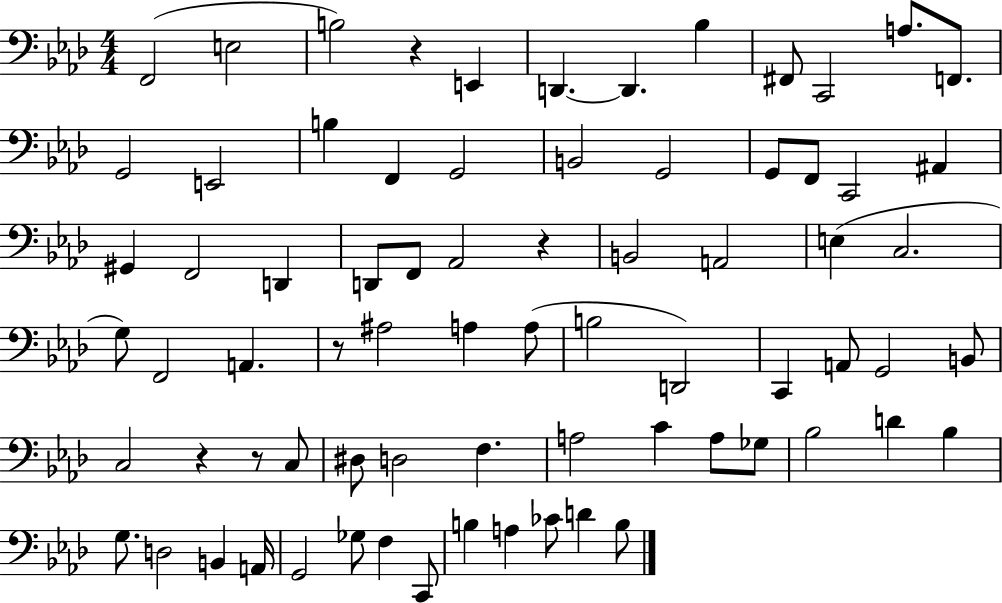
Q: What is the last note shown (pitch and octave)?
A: B3